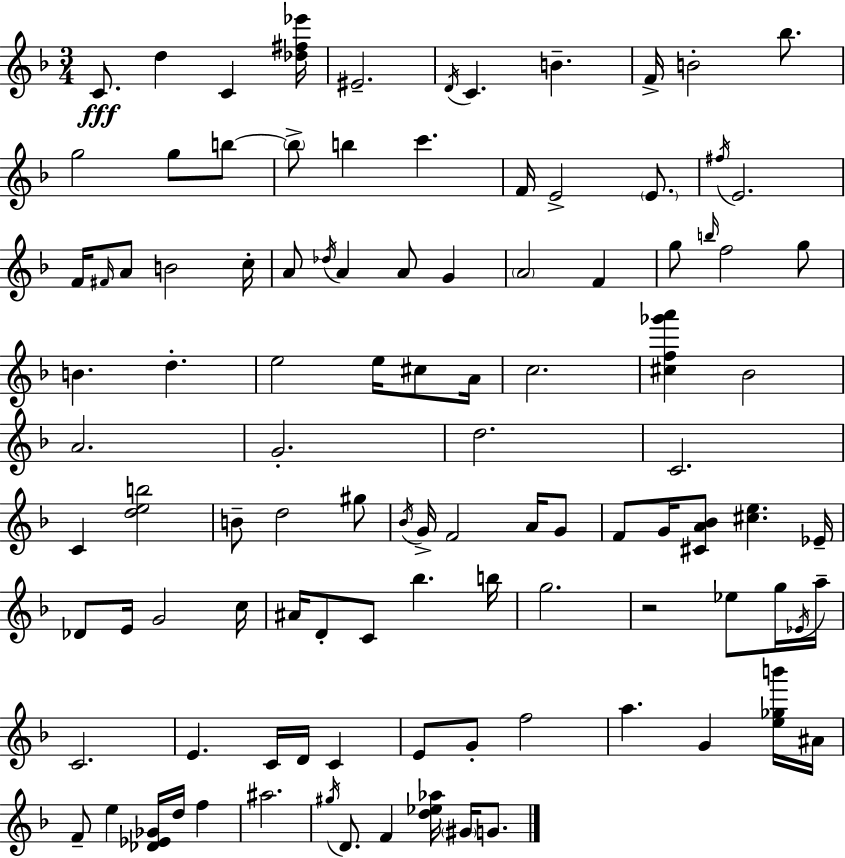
X:1
T:
M:3/4
L:1/8
K:F
!fff!C3/2 d2 C2 [_d^f_e']/2 | !tenuto!^E6 | {/D/2} C3 !tenuto!=B3 | !accent!F/2 .=B4 _b3/2 |
g4 g =b- | !accent!=b =b2 c'3 | F/2 !accent!E4 E3/2 | {/^f/2} E6 |
F/2 {^F/2} A =B4 .c/2 | A {/_d/2} A2 A G2 | A4 F2 | g {=b/2} f4 g |
=B3 .d3 | e4 e/2 ^c A/2 | c6 | [^cf_g'a']2 B4 |
A6 | .G6 | d6 | C6 |
C2 [de=b]4 | !tenuto!=B d4 ^g | {/B/2} !accent!G/2 F4 A/2 G | F G/2 [^CAB] [^ce]3 !tenuto!_E/2 |
_D E/2 G4 c/2 | ^A/2 .D C b3 =b/2 | g6 | z4 _e g/2 {/_E/2} !tenuto!a/2 |
C6 | E3 C/2 D/2 C2 | E .G f4 | a3 G2 [e_g=b']/2 ^A/2 |
!tenuto!F e2 [_D_E_G]/2 =d/2 f2 | ^a6 | {/^g/2} D3/2 F2 [d_e_a]/2 ^G/2 =G3/2 |]